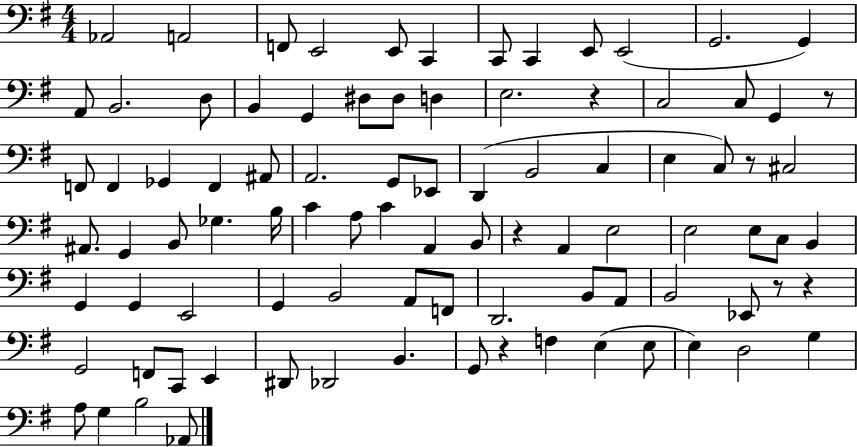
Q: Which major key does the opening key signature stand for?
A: G major